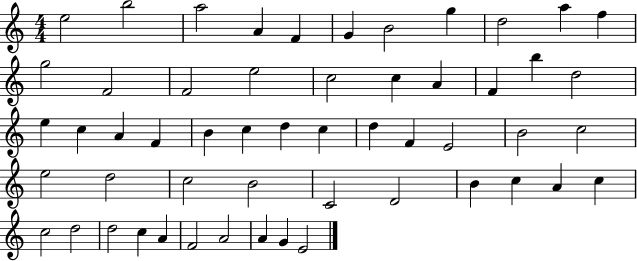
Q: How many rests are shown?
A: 0